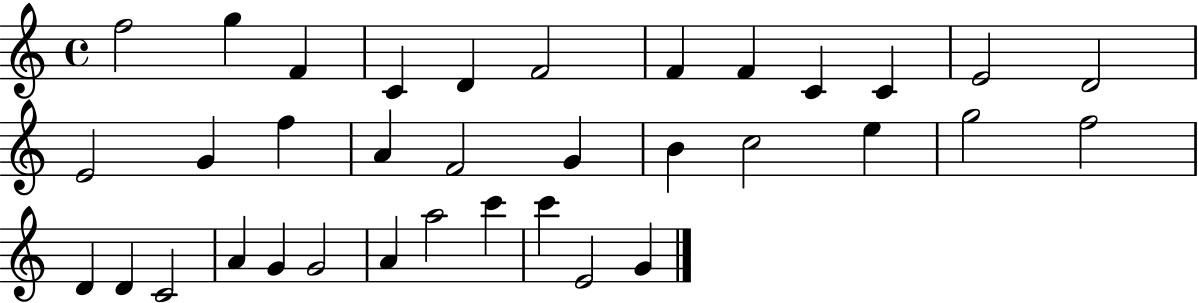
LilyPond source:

{
  \clef treble
  \time 4/4
  \defaultTimeSignature
  \key c \major
  f''2 g''4 f'4 | c'4 d'4 f'2 | f'4 f'4 c'4 c'4 | e'2 d'2 | \break e'2 g'4 f''4 | a'4 f'2 g'4 | b'4 c''2 e''4 | g''2 f''2 | \break d'4 d'4 c'2 | a'4 g'4 g'2 | a'4 a''2 c'''4 | c'''4 e'2 g'4 | \break \bar "|."
}